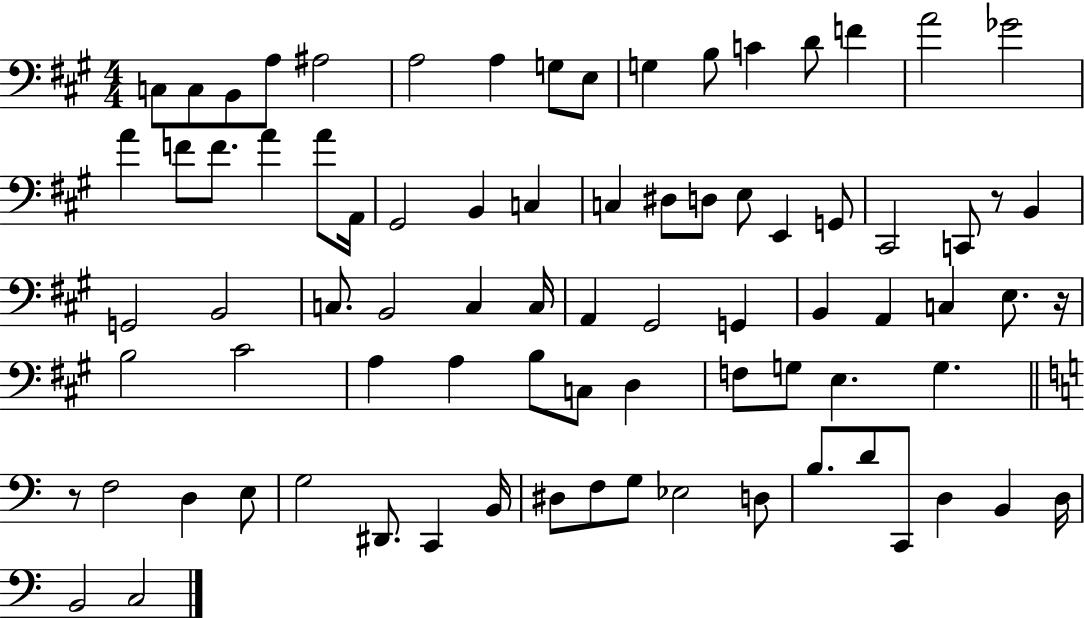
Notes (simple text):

C3/e C3/e B2/e A3/e A#3/h A3/h A3/q G3/e E3/e G3/q B3/e C4/q D4/e F4/q A4/h Gb4/h A4/q F4/e F4/e. A4/q A4/e A2/s G#2/h B2/q C3/q C3/q D#3/e D3/e E3/e E2/q G2/e C#2/h C2/e R/e B2/q G2/h B2/h C3/e. B2/h C3/q C3/s A2/q G#2/h G2/q B2/q A2/q C3/q E3/e. R/s B3/h C#4/h A3/q A3/q B3/e C3/e D3/q F3/e G3/e E3/q. G3/q. R/e F3/h D3/q E3/e G3/h D#2/e. C2/q B2/s D#3/e F3/e G3/e Eb3/h D3/e B3/e. D4/e C2/e D3/q B2/q D3/s B2/h C3/h